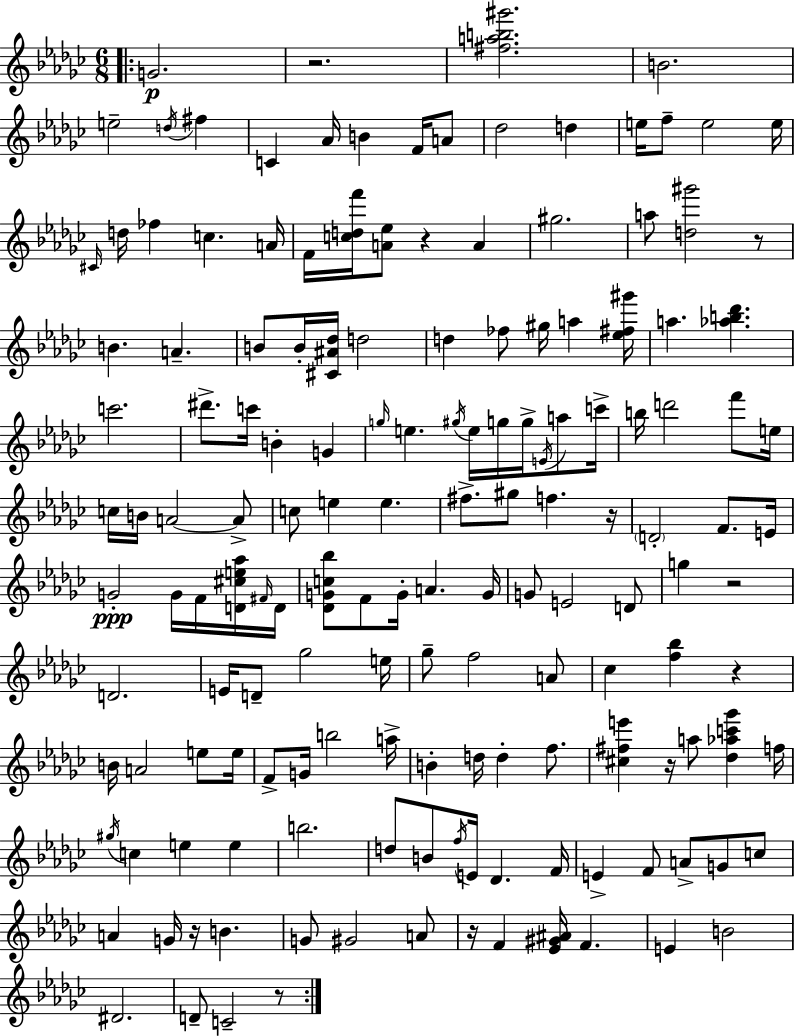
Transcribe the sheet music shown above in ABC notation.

X:1
T:
M:6/8
L:1/8
K:Ebm
|: !p!=G6 | z6 | [^f=a=b^g']6 | =B6 |
!tenuto!=e4 {/=d/2} ^f2 | =C2 A/2 =B2 F/2 =A | d4 =d2 | =e/2 !tenuto!f =e4 =e/2 |
{^C/2} =d/2 _f2 =c3 =A/2 | F/2 [=c=df']/2 [=Ae] z2 =A2 | ^g6 | =a [=d^g']4 z |
=B3 !tenuto!=A3 | =B .=B/2 [^C^Ad]/2 =d4 | =d2 _f ^g/2 =a2 [e^f^g']/2 | =a3 [_a=bd']3 |
=c'6 | !accent!^d'3/2 =c'/2 .=B2 =G2 | {=g/2} =e3 {/^g/2} =e/2 =g/2 !accent!=g/2 {/=E/2} =a !accent!=c'/2 | =b/2 =d'4 f' =e/2 |
=c/2 =B/2 =A4- !accent!=A | =c =e2 =e3 | !accent!^f3/2 ^g =f3 z/2 | .=D4 F3/2 =E/2 |
!ppp!.=G4 =G/2 F/2 [=D^c=ea]/2 {^F/2} =D/2 | [D=G=cb] F .=G/2 =A3 =G/2 | =G =E4 =D | =g2 z4 |
=D6 | =E/2 !tenuto!=D g4 =e/2 | !tenuto!g f4 =A | c2 [fb]2 z2 |
=B/2 =A4 =e =e/2 | !accent!F =G/2 =b4 !accent!=a/2 | .=B2 =d/2 .=d2 f3/2 | [^c^f=e']2 z/2 =a [d_a=c'g']2 =f/2 |
{/^g/2} =c2 =e2 =e2 | =b6 | =d =B {/f/2} =E/2 _D3 F/2 | !accent!=E2 F !accent!=A =G =c |
=A2 =G/2 z/2 =B3 | =G ^G4 =A | z/2 F2 [E^G^A]/2 F3 | =E2 =B4 |
^D6 | !tenuto!=D !tenuto!=C4 z :|